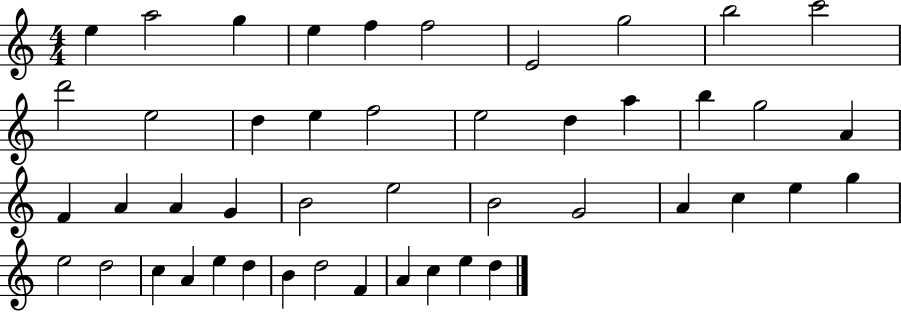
{
  \clef treble
  \numericTimeSignature
  \time 4/4
  \key c \major
  e''4 a''2 g''4 | e''4 f''4 f''2 | e'2 g''2 | b''2 c'''2 | \break d'''2 e''2 | d''4 e''4 f''2 | e''2 d''4 a''4 | b''4 g''2 a'4 | \break f'4 a'4 a'4 g'4 | b'2 e''2 | b'2 g'2 | a'4 c''4 e''4 g''4 | \break e''2 d''2 | c''4 a'4 e''4 d''4 | b'4 d''2 f'4 | a'4 c''4 e''4 d''4 | \break \bar "|."
}